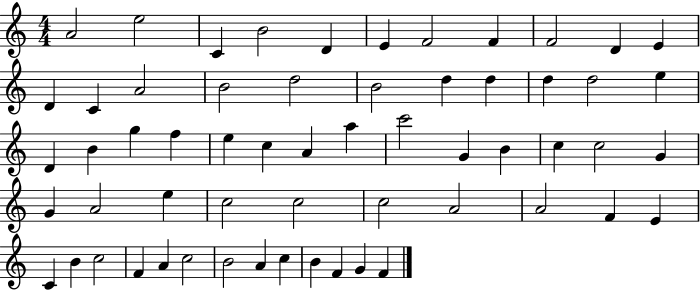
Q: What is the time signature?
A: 4/4